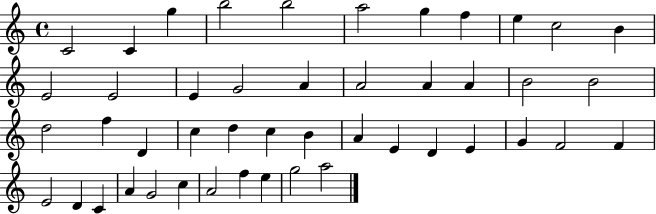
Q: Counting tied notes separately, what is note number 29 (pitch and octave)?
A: A4